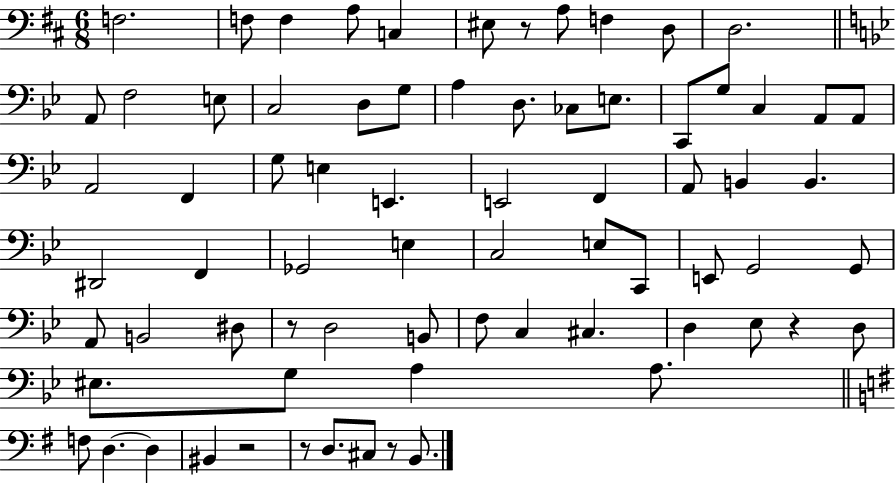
F3/h. F3/e F3/q A3/e C3/q E#3/e R/e A3/e F3/q D3/e D3/h. A2/e F3/h E3/e C3/h D3/e G3/e A3/q D3/e. Cb3/e E3/e. C2/e G3/e C3/q A2/e A2/e A2/h F2/q G3/e E3/q E2/q. E2/h F2/q A2/e B2/q B2/q. D#2/h F2/q Gb2/h E3/q C3/h E3/e C2/e E2/e G2/h G2/e A2/e B2/h D#3/e R/e D3/h B2/e F3/e C3/q C#3/q. D3/q Eb3/e R/q D3/e E#3/e. G3/e A3/q A3/e. F3/e D3/q. D3/q B#2/q R/h R/e D3/e. C#3/e R/e B2/e.